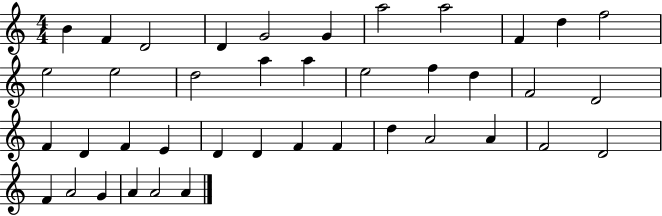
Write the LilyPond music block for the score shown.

{
  \clef treble
  \numericTimeSignature
  \time 4/4
  \key c \major
  b'4 f'4 d'2 | d'4 g'2 g'4 | a''2 a''2 | f'4 d''4 f''2 | \break e''2 e''2 | d''2 a''4 a''4 | e''2 f''4 d''4 | f'2 d'2 | \break f'4 d'4 f'4 e'4 | d'4 d'4 f'4 f'4 | d''4 a'2 a'4 | f'2 d'2 | \break f'4 a'2 g'4 | a'4 a'2 a'4 | \bar "|."
}